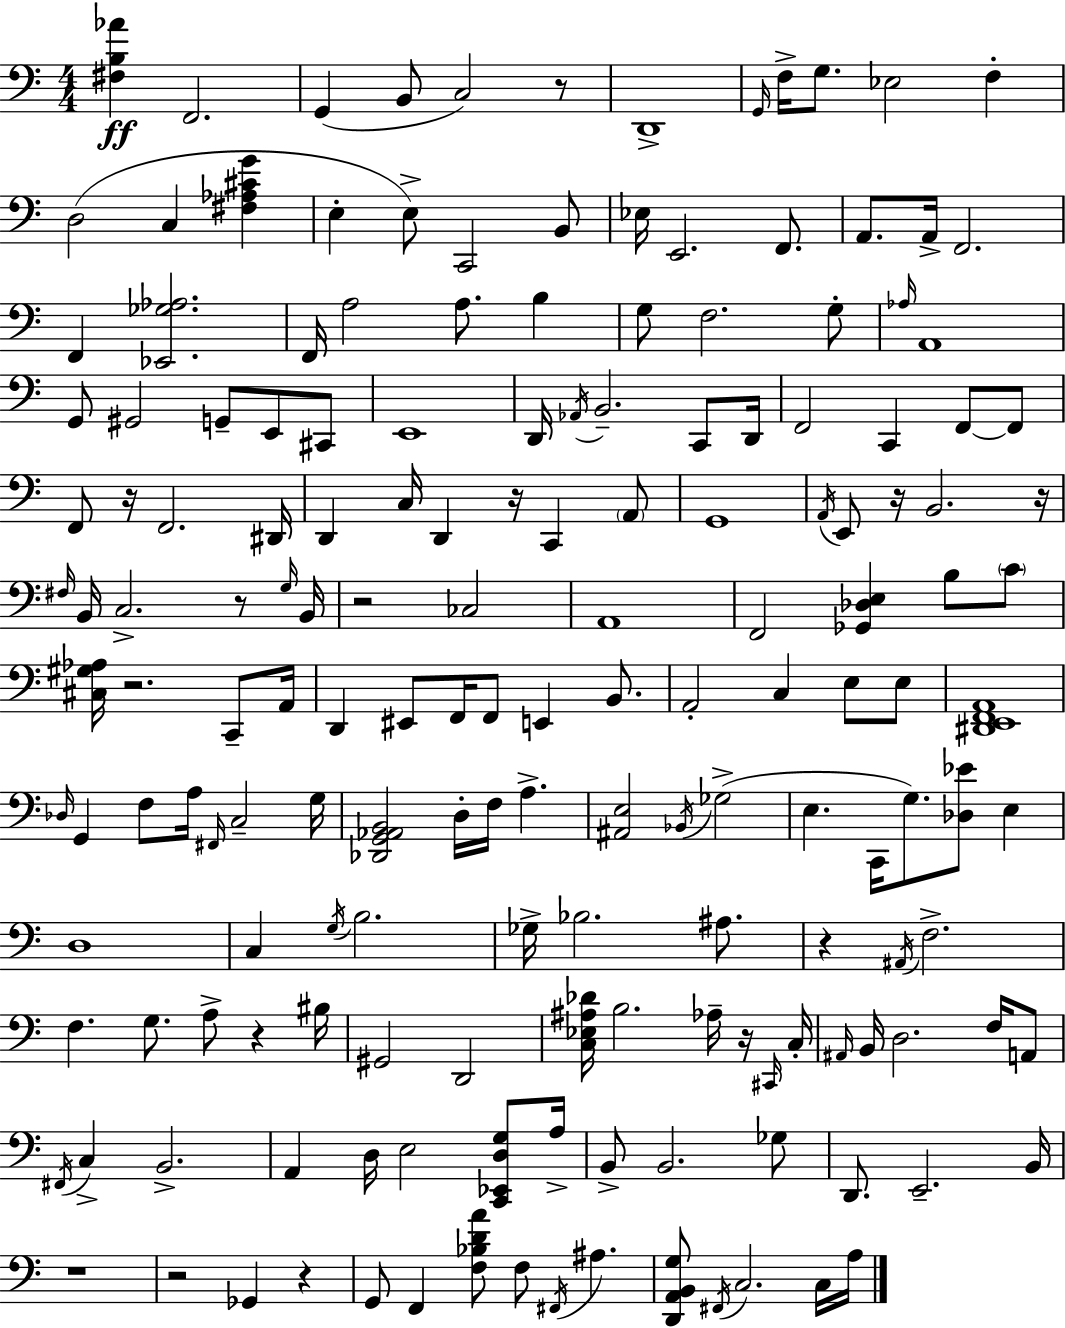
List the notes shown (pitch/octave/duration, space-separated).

[F#3,B3,Ab4]/q F2/h. G2/q B2/e C3/h R/e D2/w {G2/s} F3/s G3/e. Eb3/h F3/q D3/h C3/q [F#3,Ab3,C#4,G4]/q E3/q E3/e C2/h B2/e Eb3/s E2/h. F2/e. A2/e. A2/s F2/h. F2/q [Eb2,Gb3,Ab3]/h. F2/s A3/h A3/e. B3/q G3/e F3/h. G3/e {Ab3/s} A2/w G2/e G#2/h G2/e E2/e C#2/e E2/w D2/s {Ab2/s} B2/h. C2/e D2/s F2/h C2/q F2/e F2/e F2/e R/s F2/h. D#2/s D2/q C3/s D2/q R/s C2/q A2/e G2/w {A2/s} E2/e R/s B2/h. R/s {F#3/s} B2/s C3/h. R/e {G3/s} B2/s R/h Cb3/h A2/w F2/h [Gb2,Db3,E3]/q B3/e C4/e [C#3,G#3,Ab3]/s R/h. C2/e A2/s D2/q E#2/e F2/s F2/e E2/q B2/e. A2/h C3/q E3/e E3/e [D#2,E2,F2,A2]/w {Db3/s} G2/q F3/e A3/s {F#2/s} C3/h G3/s [Db2,G2,Ab2,B2]/h D3/s F3/s A3/q. [A#2,E3]/h {Bb2/s} Gb3/h E3/q. C2/s G3/e. [Db3,Eb4]/e E3/q D3/w C3/q {G3/s} B3/h. Gb3/s Bb3/h. A#3/e. R/q {A#2/s} F3/h. F3/q. G3/e. A3/e R/q B#3/s G#2/h D2/h [C3,Eb3,A#3,Db4]/s B3/h. Ab3/s R/s {C#2/s} C3/s {A#2/s} B2/s D3/h. F3/s A2/e {F#2/s} C3/q B2/h. A2/q D3/s E3/h [C2,Eb2,D3,G3]/e A3/s B2/e B2/h. Gb3/e D2/e. E2/h. B2/s R/w R/h Gb2/q R/q G2/e F2/q [F3,Bb3,D4,A4]/e F3/e {F#2/s} A#3/q. [D2,A2,B2,G3]/e {F#2/s} C3/h. C3/s A3/s